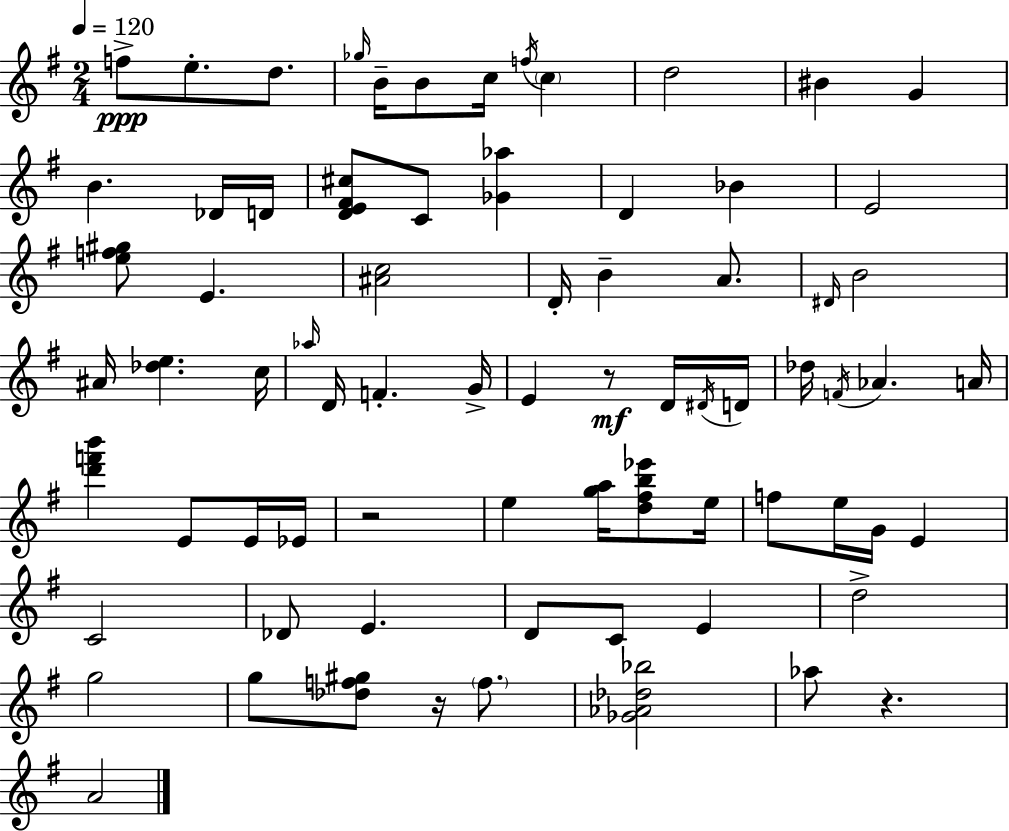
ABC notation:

X:1
T:
M:2/4
L:1/8
Q:1/4=120
K:Em
!ppp!!accent!=f .e3/2 d3/2 | {_g/2} !tenuto!B/2 B c/2 {/=f/2} c2 | d4 | ^B2 G2 |
B3 _D/2 =D/2 | [DEF^c] =C [_G_a]2 | D2 _B2 | E4 |
[e=f^g] E3 | [^Ac]4 | .D/2 !tenuto!B2 A3/2 | {^D/2} B4 |
^A/2 [_de]3 c/2 | {_a/2} D/2 .=F3 !accent!G/2 | E2 !mf!z D/2 {/^D/2} =D/2 | _d/2 {/=F/2} _A3 =A/2 |
[d'=f'b']2 E E/2 _E/2 | z4 | e2 [ga]/2 [dfb_e'] =e/2 | =f e/2 G/2 E2 |
C4 | _D E3 | D C E2 | !accent!d4 |
g4 | g [_d=f^g] z/2 =f3/2 | [_G_A_d_b]4 | _a z3 |
A4 |]